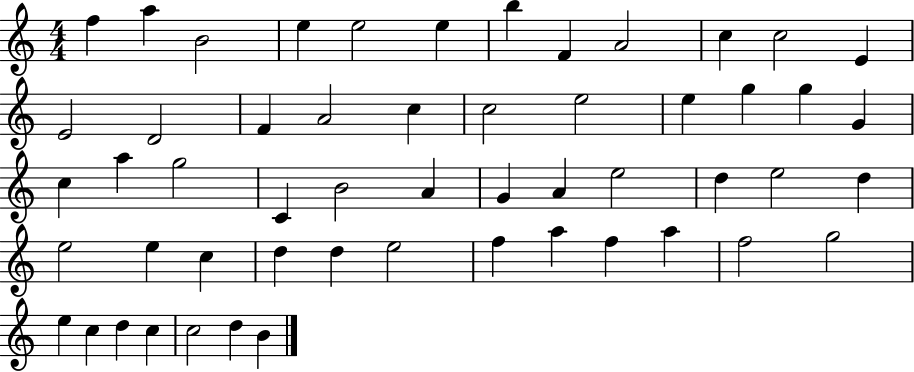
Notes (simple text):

F5/q A5/q B4/h E5/q E5/h E5/q B5/q F4/q A4/h C5/q C5/h E4/q E4/h D4/h F4/q A4/h C5/q C5/h E5/h E5/q G5/q G5/q G4/q C5/q A5/q G5/h C4/q B4/h A4/q G4/q A4/q E5/h D5/q E5/h D5/q E5/h E5/q C5/q D5/q D5/q E5/h F5/q A5/q F5/q A5/q F5/h G5/h E5/q C5/q D5/q C5/q C5/h D5/q B4/q